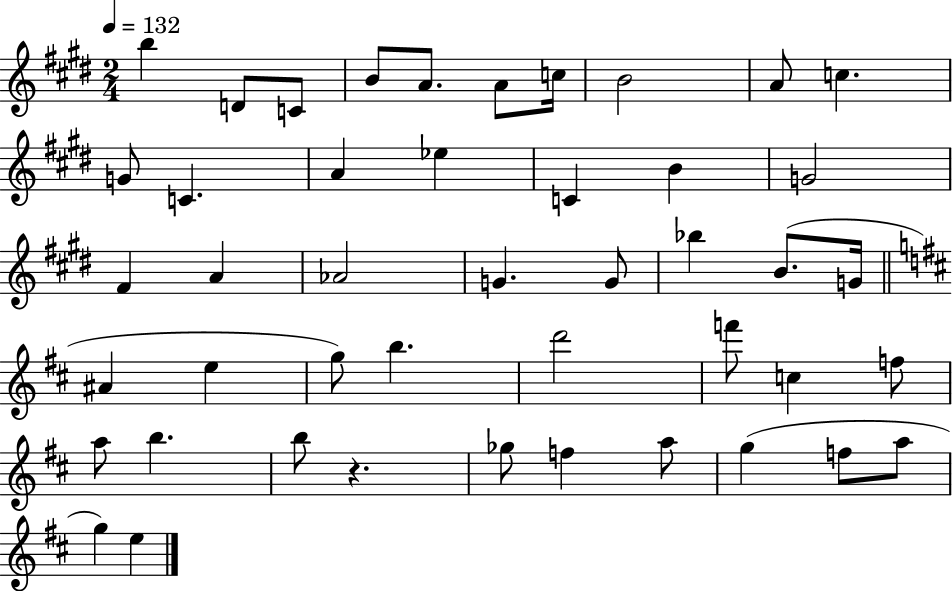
{
  \clef treble
  \numericTimeSignature
  \time 2/4
  \key e \major
  \tempo 4 = 132
  b''4 d'8 c'8 | b'8 a'8. a'8 c''16 | b'2 | a'8 c''4. | \break g'8 c'4. | a'4 ees''4 | c'4 b'4 | g'2 | \break fis'4 a'4 | aes'2 | g'4. g'8 | bes''4 b'8.( g'16 | \break \bar "||" \break \key b \minor ais'4 e''4 | g''8) b''4. | d'''2 | f'''8 c''4 f''8 | \break a''8 b''4. | b''8 r4. | ges''8 f''4 a''8 | g''4( f''8 a''8 | \break g''4) e''4 | \bar "|."
}